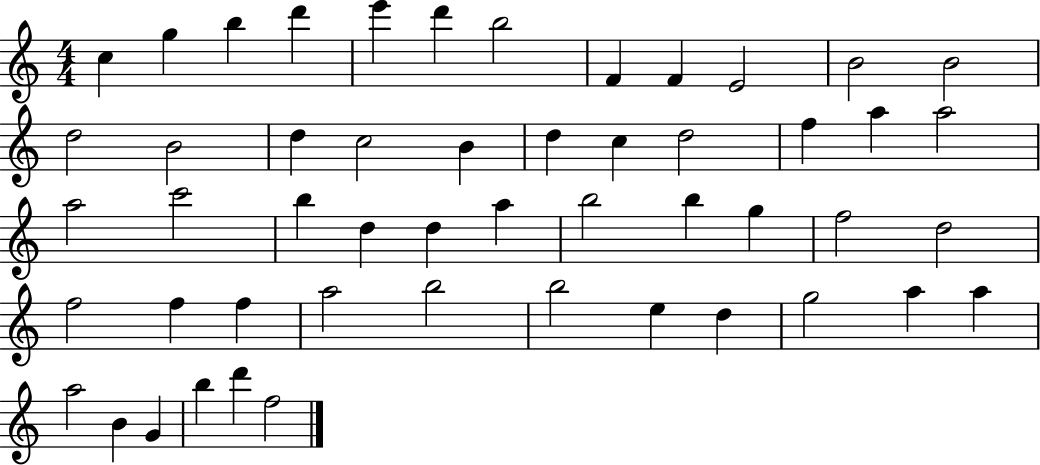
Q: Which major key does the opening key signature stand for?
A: C major